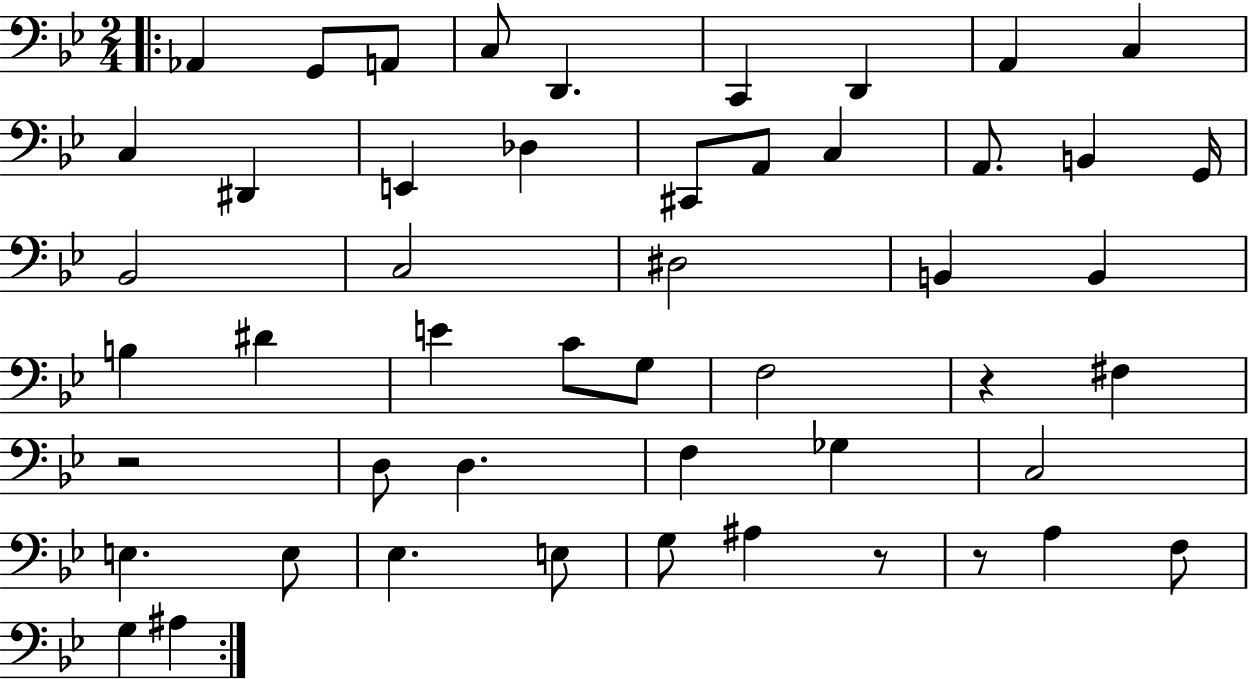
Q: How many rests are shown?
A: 4